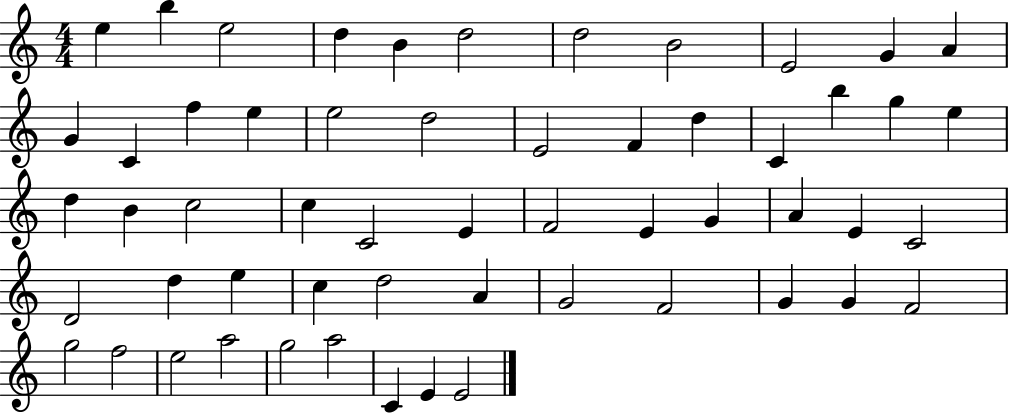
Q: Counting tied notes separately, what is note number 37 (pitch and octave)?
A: D4